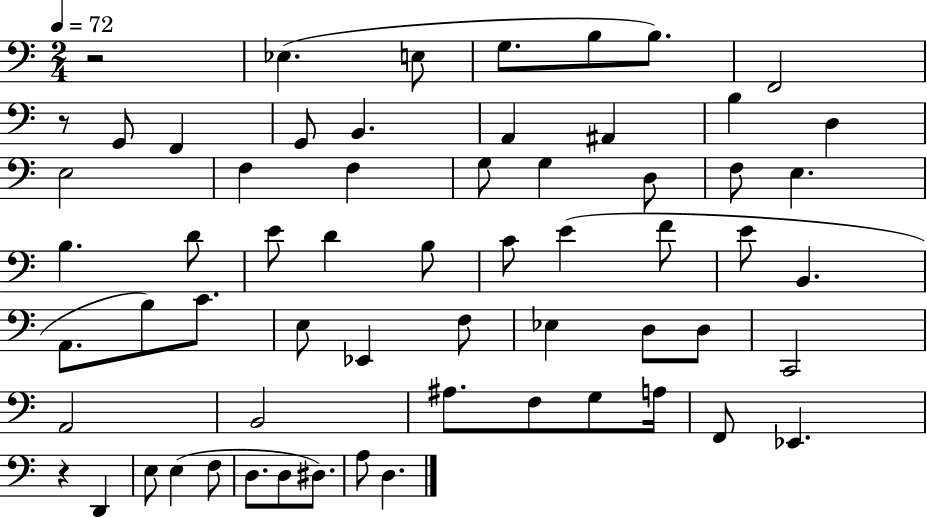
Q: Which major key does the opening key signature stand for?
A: C major